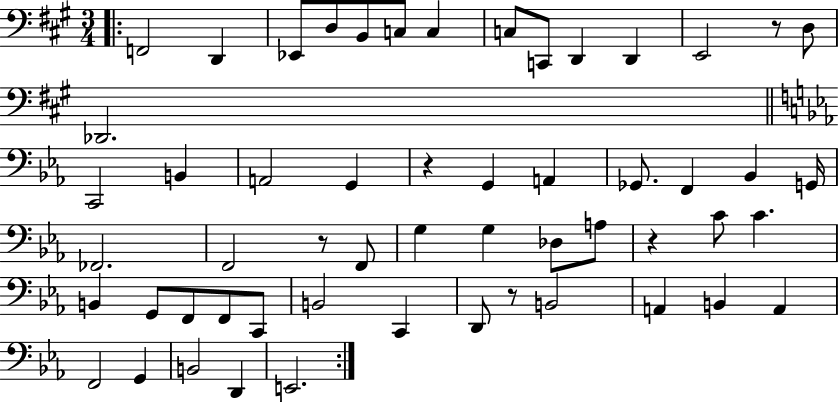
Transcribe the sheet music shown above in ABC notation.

X:1
T:
M:3/4
L:1/8
K:A clef=bass
|: =F,,4 D,,2 | _E,, D, B,, =C, =C,2 | =C, =C,, D,,2 D,,2 | E,,4 z D, |
_D,,6 ||
K:Eb clef=bass
C,,4 =B,,2 | =A,,4 G,,2 | z2 G,,2 =A,,2 | _G,,3/2 F,,2 B,,2 =G,,/2 |
_F,,6 | F,,4 z F,, | G,2 G,2 _D, =A, | z2 C C3 |
=B,,2 G,, F,, F,, C,, | =B,,4 C,,2 | D,, z =B,,4 | =A,,2 =B,,2 =A,,2 |
F,,4 G,,2 | =B,,4 D,,2 | =E,,6 :|